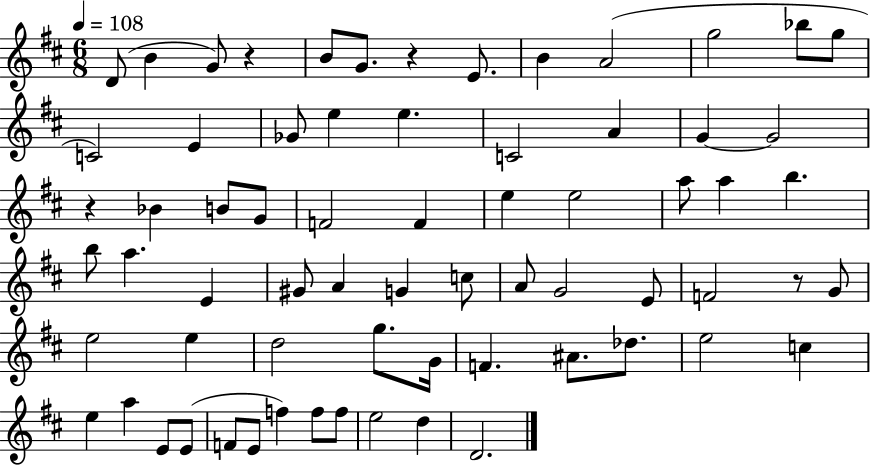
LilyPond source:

{
  \clef treble
  \numericTimeSignature
  \time 6/8
  \key d \major
  \tempo 4 = 108
  d'8( b'4 g'8) r4 | b'8 g'8. r4 e'8. | b'4 a'2( | g''2 bes''8 g''8 | \break c'2) e'4 | ges'8 e''4 e''4. | c'2 a'4 | g'4~ g'2 | \break r4 bes'4 b'8 g'8 | f'2 f'4 | e''4 e''2 | a''8 a''4 b''4. | \break b''8 a''4. e'4 | gis'8 a'4 g'4 c''8 | a'8 g'2 e'8 | f'2 r8 g'8 | \break e''2 e''4 | d''2 g''8. g'16 | f'4. ais'8. des''8. | e''2 c''4 | \break e''4 a''4 e'8 e'8( | f'8 e'8 f''4) f''8 f''8 | e''2 d''4 | d'2. | \break \bar "|."
}